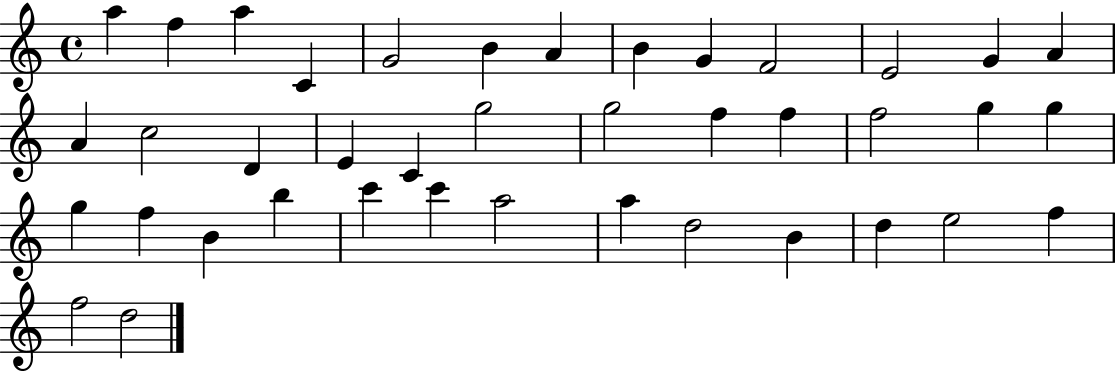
{
  \clef treble
  \time 4/4
  \defaultTimeSignature
  \key c \major
  a''4 f''4 a''4 c'4 | g'2 b'4 a'4 | b'4 g'4 f'2 | e'2 g'4 a'4 | \break a'4 c''2 d'4 | e'4 c'4 g''2 | g''2 f''4 f''4 | f''2 g''4 g''4 | \break g''4 f''4 b'4 b''4 | c'''4 c'''4 a''2 | a''4 d''2 b'4 | d''4 e''2 f''4 | \break f''2 d''2 | \bar "|."
}